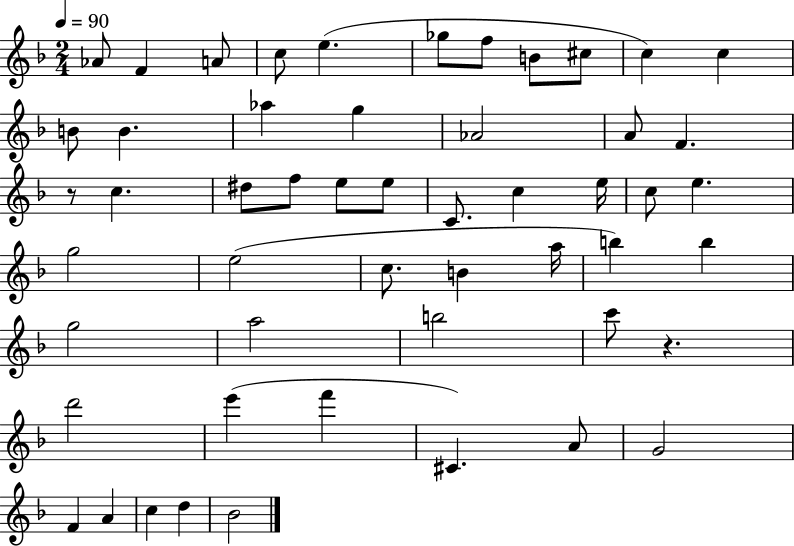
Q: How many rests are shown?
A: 2